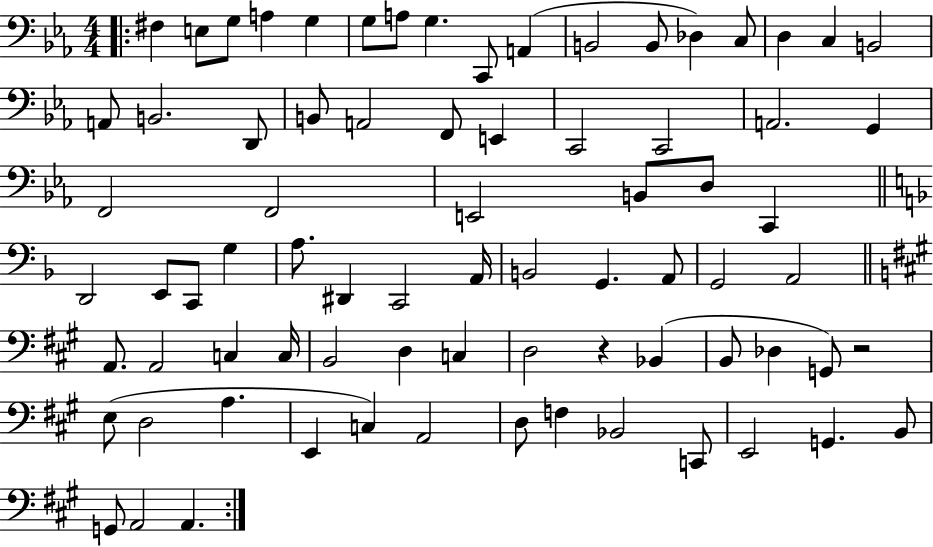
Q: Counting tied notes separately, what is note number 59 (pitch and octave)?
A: G2